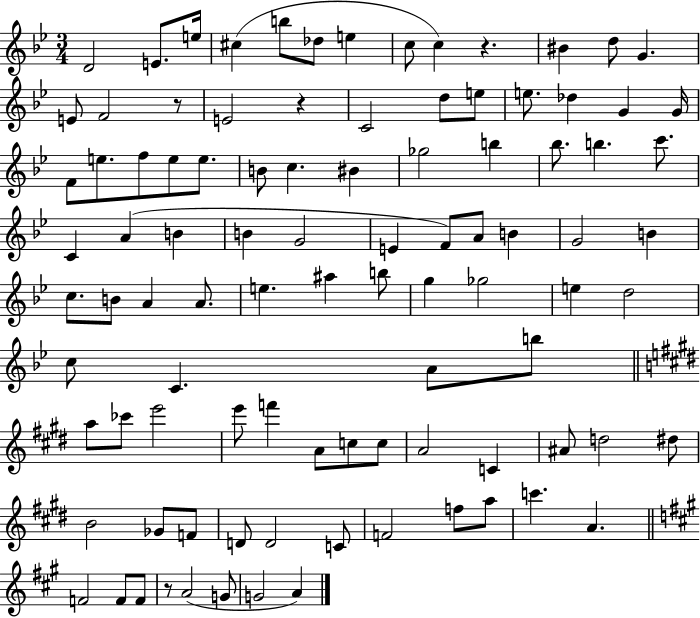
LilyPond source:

{
  \clef treble
  \numericTimeSignature
  \time 3/4
  \key bes \major
  d'2 e'8. e''16 | cis''4( b''8 des''8 e''4 | c''8 c''4) r4. | bis'4 d''8 g'4. | \break e'8 f'2 r8 | e'2 r4 | c'2 d''8 e''8 | e''8. des''4 g'4 g'16 | \break f'8 e''8. f''8 e''8 e''8. | b'8 c''4. bis'4 | ges''2 b''4 | bes''8. b''4. c'''8. | \break c'4 a'4( b'4 | b'4 g'2 | e'4 f'8) a'8 b'4 | g'2 b'4 | \break c''8. b'8 a'4 a'8. | e''4. ais''4 b''8 | g''4 ges''2 | e''4 d''2 | \break c''8 c'4. a'8 b''8 | \bar "||" \break \key e \major a''8 ces'''8 e'''2 | e'''8 f'''4 a'8 c''8 c''8 | a'2 c'4 | ais'8 d''2 dis''8 | \break b'2 ges'8 f'8 | d'8 d'2 c'8 | f'2 f''8 a''8 | c'''4. a'4. | \break \bar "||" \break \key a \major f'2 f'8 f'8 | r8 a'2( g'8 | g'2 a'4) | \bar "|."
}